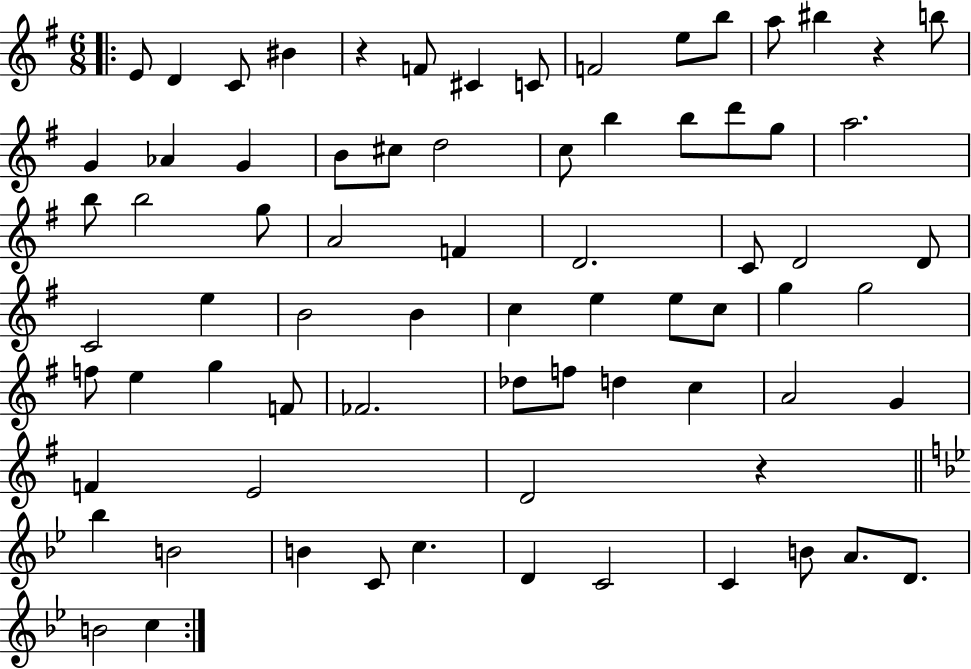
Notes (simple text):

E4/e D4/q C4/e B#4/q R/q F4/e C#4/q C4/e F4/h E5/e B5/e A5/e B#5/q R/q B5/e G4/q Ab4/q G4/q B4/e C#5/e D5/h C5/e B5/q B5/e D6/e G5/e A5/h. B5/e B5/h G5/e A4/h F4/q D4/h. C4/e D4/h D4/e C4/h E5/q B4/h B4/q C5/q E5/q E5/e C5/e G5/q G5/h F5/e E5/q G5/q F4/e Fb4/h. Db5/e F5/e D5/q C5/q A4/h G4/q F4/q E4/h D4/h R/q Bb5/q B4/h B4/q C4/e C5/q. D4/q C4/h C4/q B4/e A4/e. D4/e. B4/h C5/q